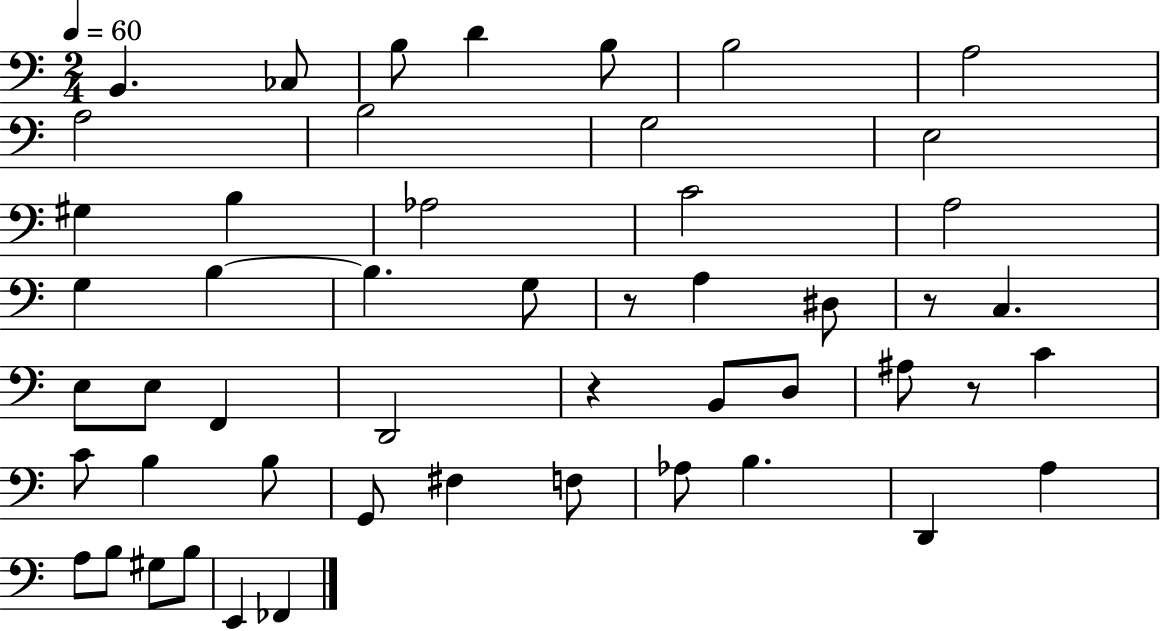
{
  \clef bass
  \numericTimeSignature
  \time 2/4
  \key c \major
  \tempo 4 = 60
  b,4. ces8 | b8 d'4 b8 | b2 | a2 | \break a2 | b2 | g2 | e2 | \break gis4 b4 | aes2 | c'2 | a2 | \break g4 b4~ | b4. g8 | r8 a4 dis8 | r8 c4. | \break e8 e8 f,4 | d,2 | r4 b,8 d8 | ais8 r8 c'4 | \break c'8 b4 b8 | g,8 fis4 f8 | aes8 b4. | d,4 a4 | \break a8 b8 gis8 b8 | e,4 fes,4 | \bar "|."
}